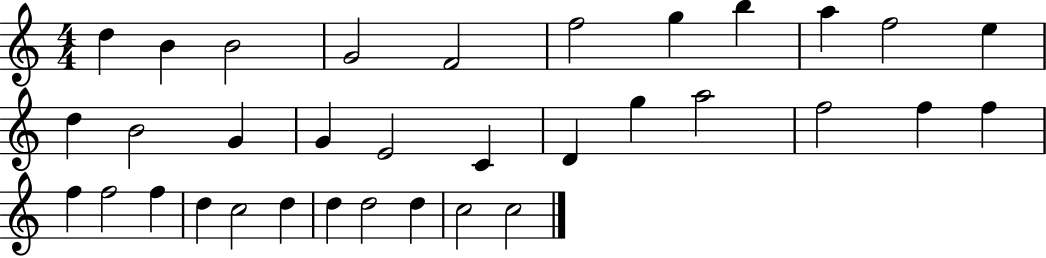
{
  \clef treble
  \numericTimeSignature
  \time 4/4
  \key c \major
  d''4 b'4 b'2 | g'2 f'2 | f''2 g''4 b''4 | a''4 f''2 e''4 | \break d''4 b'2 g'4 | g'4 e'2 c'4 | d'4 g''4 a''2 | f''2 f''4 f''4 | \break f''4 f''2 f''4 | d''4 c''2 d''4 | d''4 d''2 d''4 | c''2 c''2 | \break \bar "|."
}